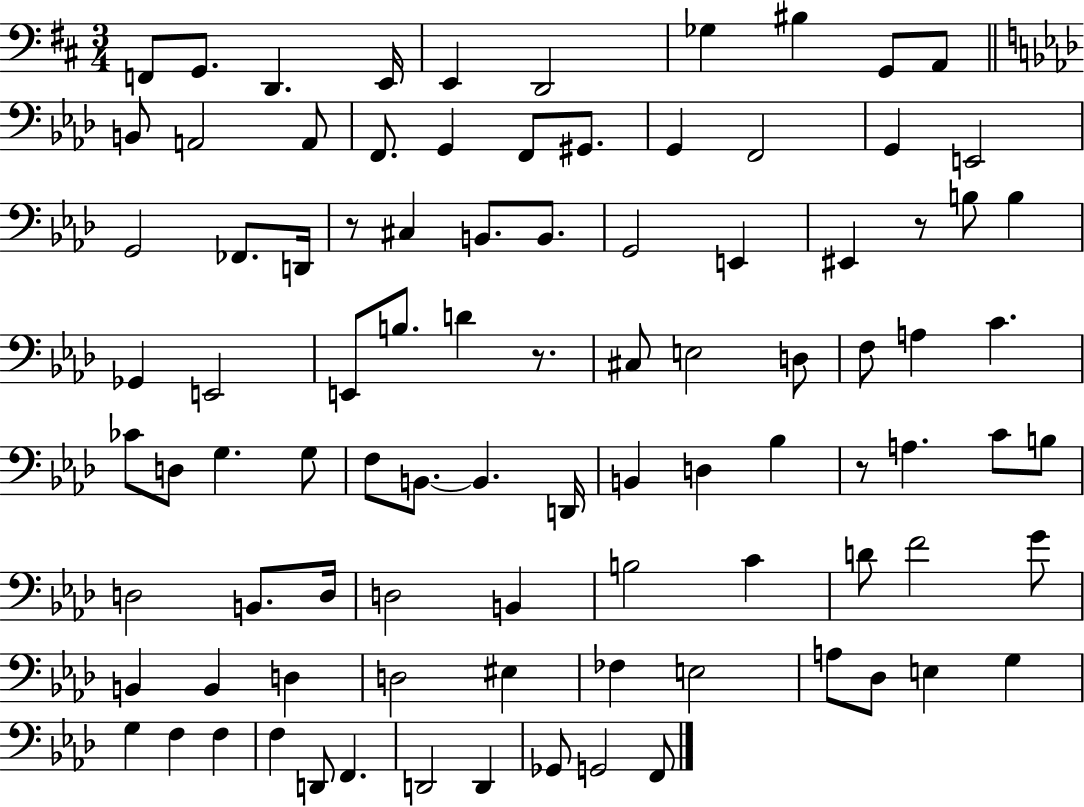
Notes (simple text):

F2/e G2/e. D2/q. E2/s E2/q D2/h Gb3/q B#3/q G2/e A2/e B2/e A2/h A2/e F2/e. G2/q F2/e G#2/e. G2/q F2/h G2/q E2/h G2/h Fb2/e. D2/s R/e C#3/q B2/e. B2/e. G2/h E2/q E#2/q R/e B3/e B3/q Gb2/q E2/h E2/e B3/e. D4/q R/e. C#3/e E3/h D3/e F3/e A3/q C4/q. Cb4/e D3/e G3/q. G3/e F3/e B2/e. B2/q. D2/s B2/q D3/q Bb3/q R/e A3/q. C4/e B3/e D3/h B2/e. D3/s D3/h B2/q B3/h C4/q D4/e F4/h G4/e B2/q B2/q D3/q D3/h E#3/q Fb3/q E3/h A3/e Db3/e E3/q G3/q G3/q F3/q F3/q F3/q D2/e F2/q. D2/h D2/q Gb2/e G2/h F2/e